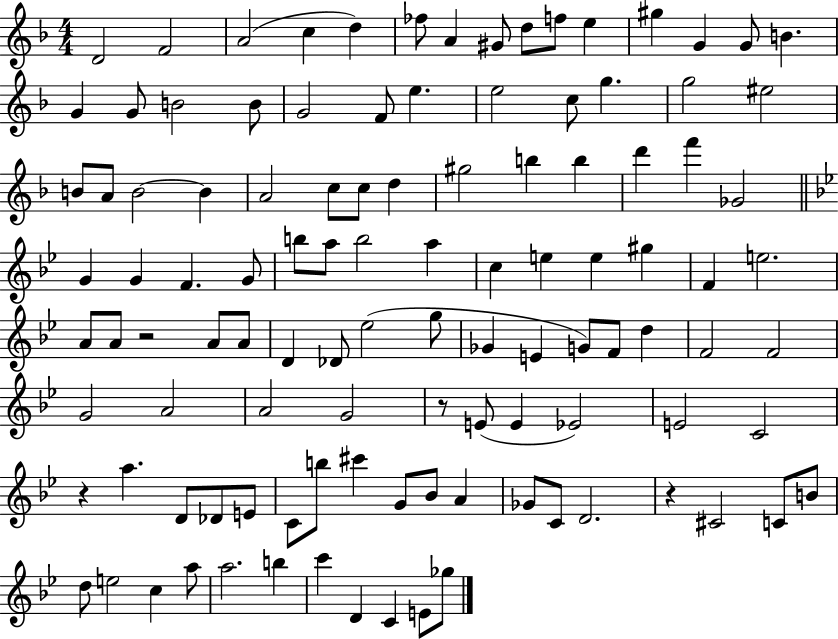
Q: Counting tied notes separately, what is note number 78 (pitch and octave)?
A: E4